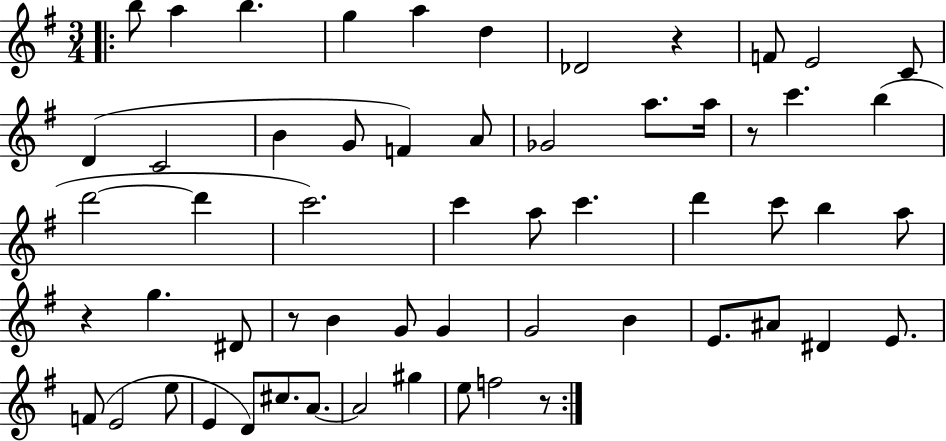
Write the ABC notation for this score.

X:1
T:
M:3/4
L:1/8
K:G
|: b a2 b3 | g2 a2 d2 | _D4 z2 | =F E4 C |
(D2 C4 | B2 G =F2) A | _G4 a3/2 a/2 | z c'3 (b2 |
d'4- d'2 | c'6) | c'2 a c'3 | d'2 c' b2 a |
z2 g3 ^D | z B2 G G2 | G4 B2 | E3/2 ^A ^D2 E3/2 |
(=F E4 e | E2 D) ^c3/2 A3/2- | A4 ^g2 | e =f4 z :|